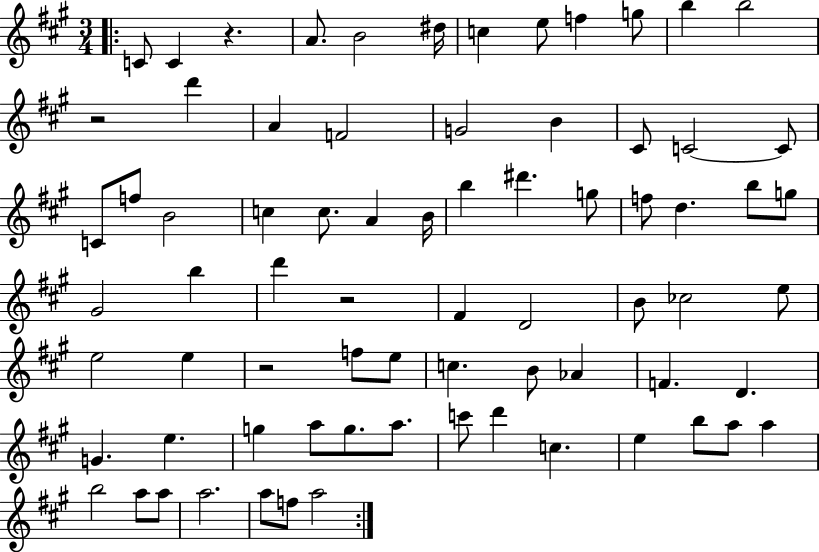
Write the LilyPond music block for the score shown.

{
  \clef treble
  \numericTimeSignature
  \time 3/4
  \key a \major
  \repeat volta 2 { \bar ".|:" c'8 c'4 r4. | a'8. b'2 dis''16 | c''4 e''8 f''4 g''8 | b''4 b''2 | \break r2 d'''4 | a'4 f'2 | g'2 b'4 | cis'8 c'2~ c'8 | \break c'8 f''8 b'2 | c''4 c''8. a'4 b'16 | b''4 dis'''4. g''8 | f''8 d''4. b''8 g''8 | \break gis'2 b''4 | d'''4 r2 | fis'4 d'2 | b'8 ces''2 e''8 | \break e''2 e''4 | r2 f''8 e''8 | c''4. b'8 aes'4 | f'4. d'4. | \break g'4. e''4. | g''4 a''8 g''8. a''8. | c'''8 d'''4 c''4. | e''4 b''8 a''8 a''4 | \break b''2 a''8 a''8 | a''2. | a''8 f''8 a''2 | }
}